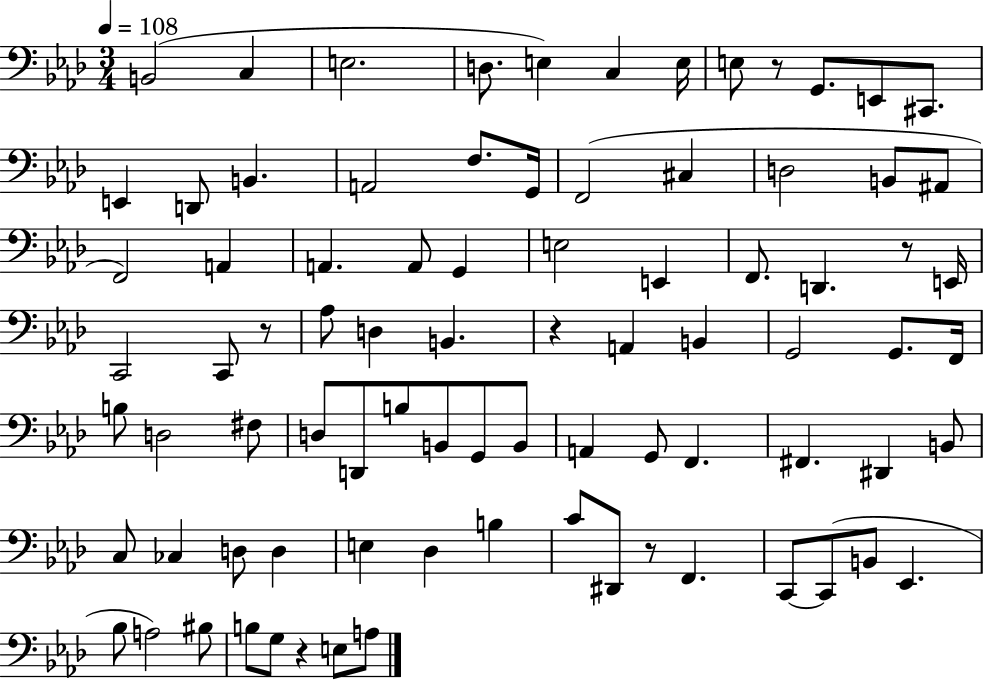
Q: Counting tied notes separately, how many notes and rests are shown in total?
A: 84